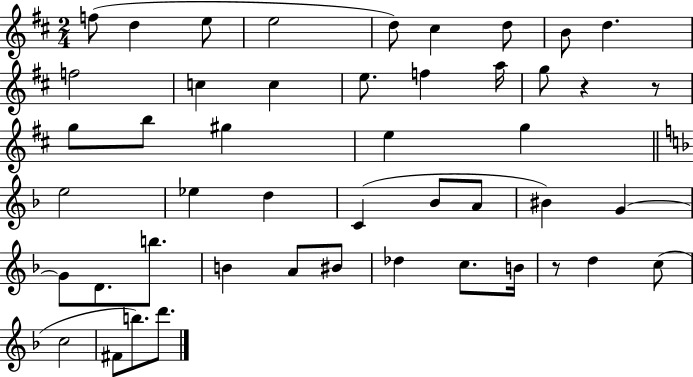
{
  \clef treble
  \numericTimeSignature
  \time 2/4
  \key d \major
  f''8( d''4 e''8 | e''2 | d''8) cis''4 d''8 | b'8 d''4. | \break f''2 | c''4 c''4 | e''8. f''4 a''16 | g''8 r4 r8 | \break g''8 b''8 gis''4 | e''4 g''4 | \bar "||" \break \key d \minor e''2 | ees''4 d''4 | c'4( bes'8 a'8 | bis'4) g'4~ | \break g'8 d'8. b''8. | b'4 a'8 bis'8 | des''4 c''8. b'16 | r8 d''4 c''8( | \break c''2 | fis'8 b''8.) d'''8. | \bar "|."
}